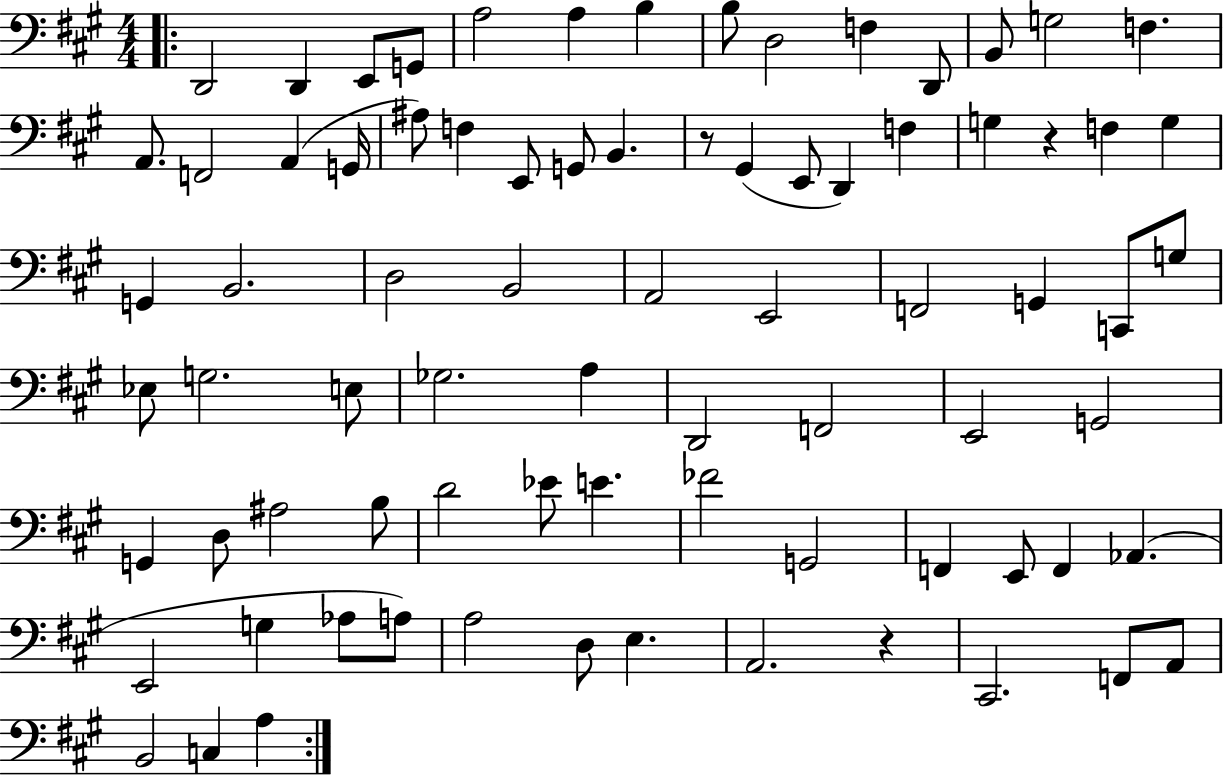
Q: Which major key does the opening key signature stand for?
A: A major